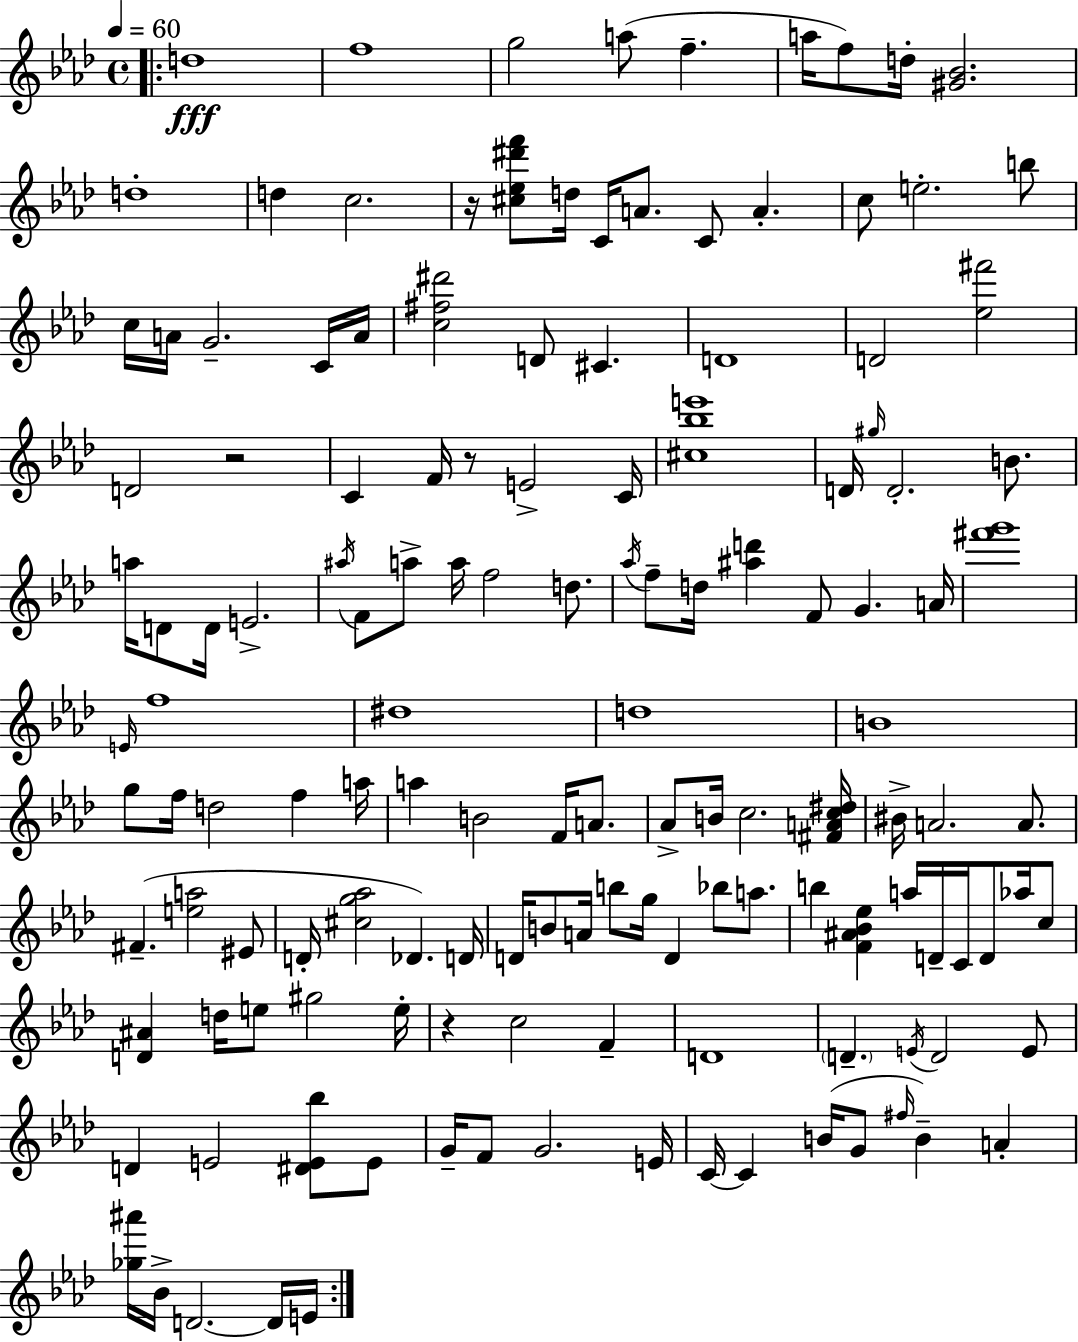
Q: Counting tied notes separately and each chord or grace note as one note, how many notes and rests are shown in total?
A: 140